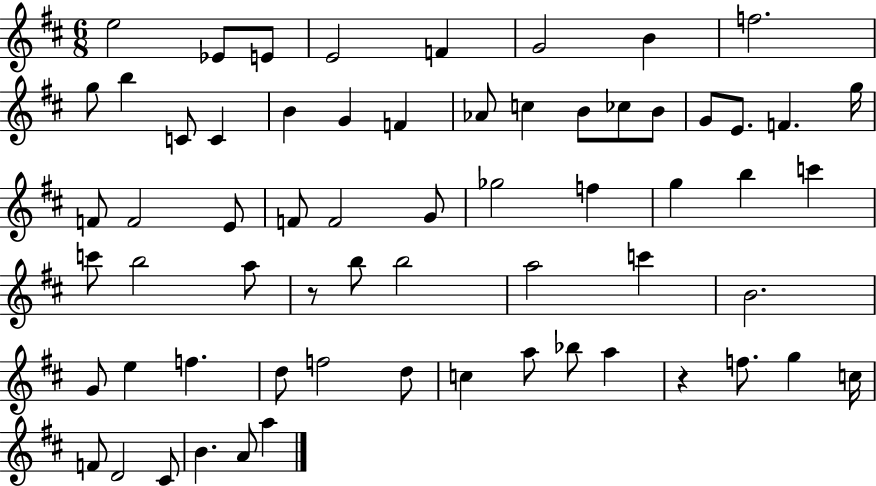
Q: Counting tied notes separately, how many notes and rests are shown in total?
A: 64